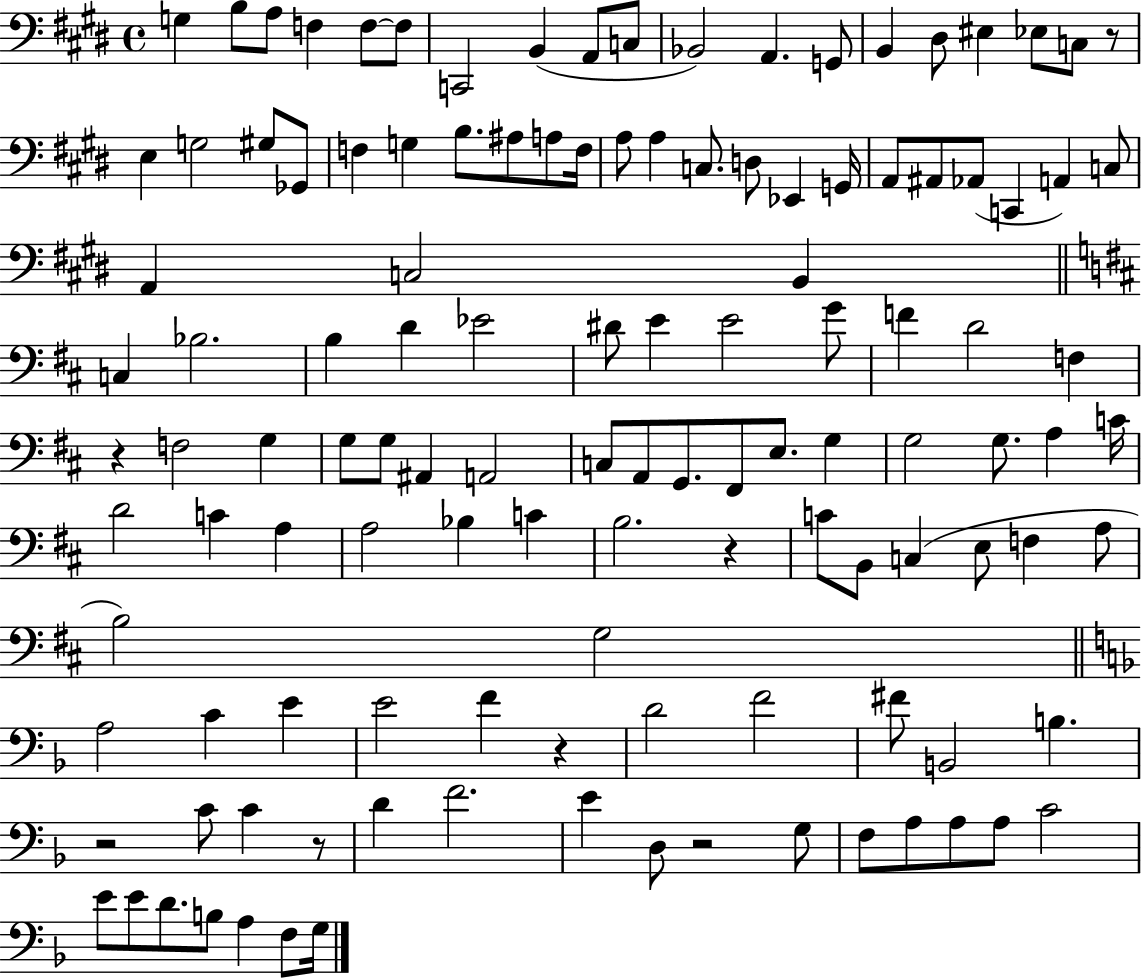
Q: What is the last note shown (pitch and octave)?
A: G3